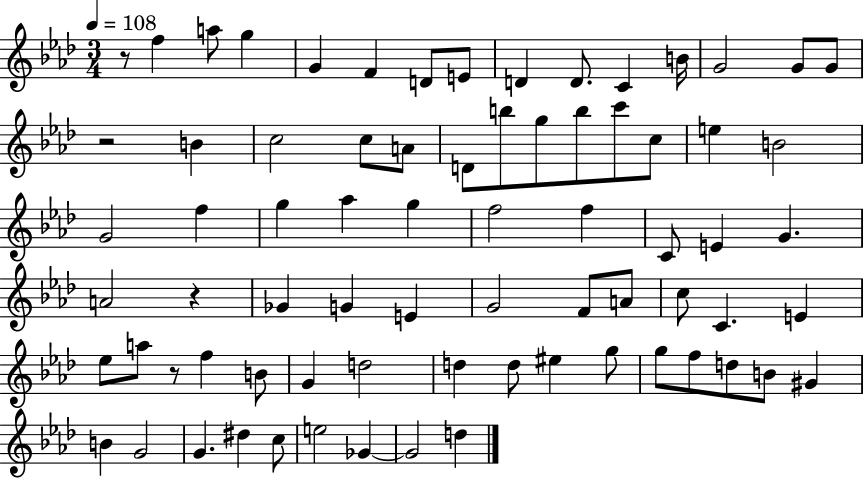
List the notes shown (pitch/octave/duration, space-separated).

R/e F5/q A5/e G5/q G4/q F4/q D4/e E4/e D4/q D4/e. C4/q B4/s G4/h G4/e G4/e R/h B4/q C5/h C5/e A4/e D4/e B5/e G5/e B5/e C6/e C5/e E5/q B4/h G4/h F5/q G5/q Ab5/q G5/q F5/h F5/q C4/e E4/q G4/q. A4/h R/q Gb4/q G4/q E4/q G4/h F4/e A4/e C5/e C4/q. E4/q Eb5/e A5/e R/e F5/q B4/e G4/q D5/h D5/q D5/e E#5/q G5/e G5/e F5/e D5/e B4/e G#4/q B4/q G4/h G4/q. D#5/q C5/e E5/h Gb4/q Gb4/h D5/q